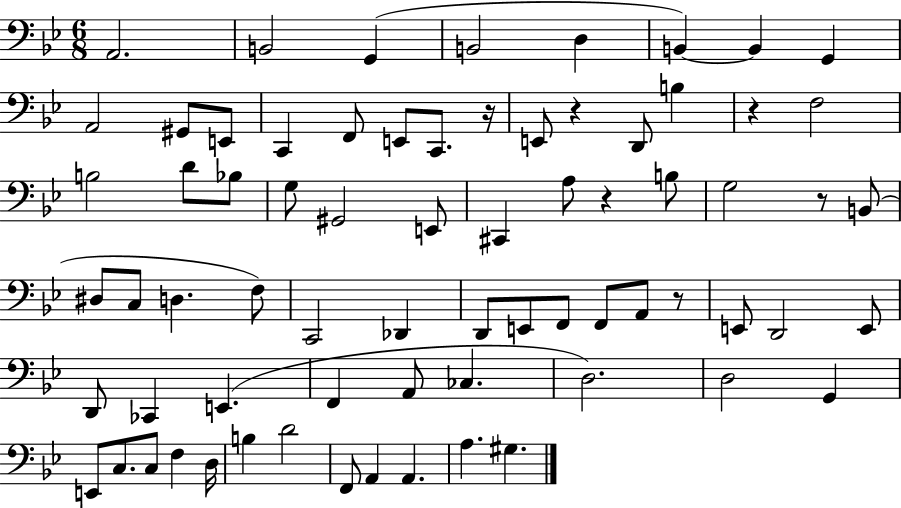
A2/h. B2/h G2/q B2/h D3/q B2/q B2/q G2/q A2/h G#2/e E2/e C2/q F2/e E2/e C2/e. R/s E2/e R/q D2/e B3/q R/q F3/h B3/h D4/e Bb3/e G3/e G#2/h E2/e C#2/q A3/e R/q B3/e G3/h R/e B2/e D#3/e C3/e D3/q. F3/e C2/h Db2/q D2/e E2/e F2/e F2/e A2/e R/e E2/e D2/h E2/e D2/e Cb2/q E2/q. F2/q A2/e Cb3/q. D3/h. D3/h G2/q E2/e C3/e. C3/e F3/q D3/s B3/q D4/h F2/e A2/q A2/q. A3/q. G#3/q.